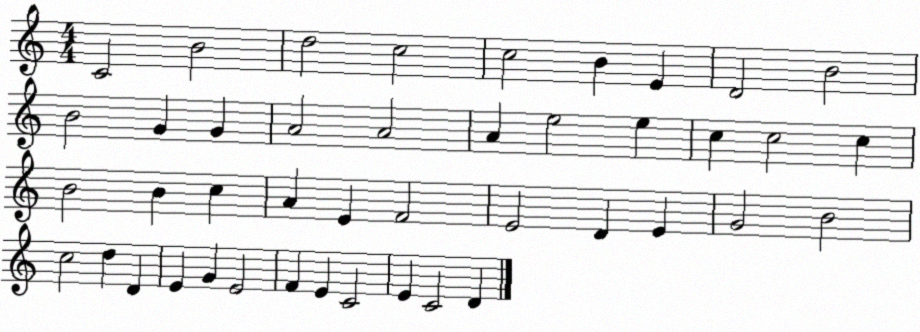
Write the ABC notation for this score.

X:1
T:
M:4/4
L:1/8
K:C
C4 B4 | d4 c4 | c4 B2 E2 | D4 B4 |
B4 G2 G2 | A4 A4 | A2 e4 e2 | c2 c4 c2 |
B4 B2 c2 | A2 E2 F4 | E4 D2 E2 | G4 B4 |
c4 d2 D2 | E2 G2 E4 | F2 E2 C4 | E2 C4 D2 |]